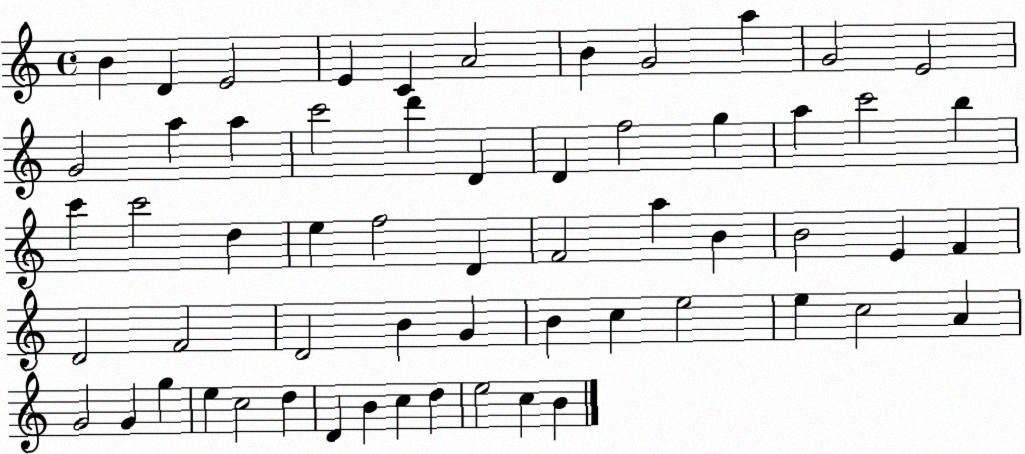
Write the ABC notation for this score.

X:1
T:
M:C
L:1/8
K:C
B2 D2 E4 | E2 C2 A4 | B2 G4 a2 | G4 E4 |
G4 a2 a2 | c'4 d'2 D2 | D2 f4 g2 | a2 c'4 b2 |
c'2 c'4 d2 | e2 f4 D2 | F4 a2 B2 | B4 E2 F2 |
D4 F4 | D4 B2 G2 | B2 c2 e4 | e2 c4 A2 |
G4 G2 g2 | e2 c4 d2 | D2 B2 c2 d2 | e4 c2 B2 |]